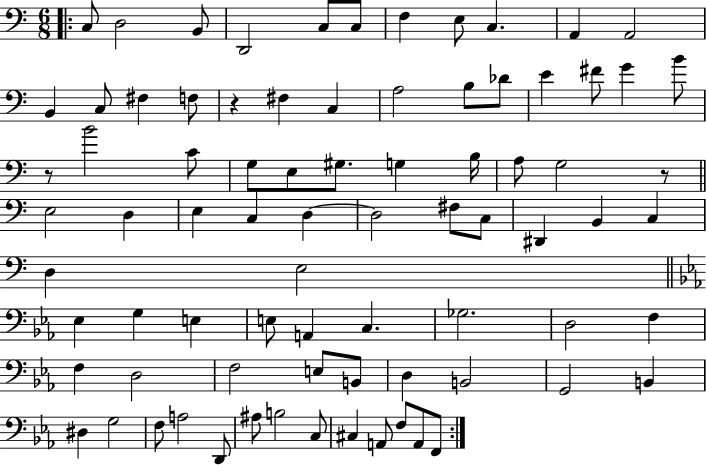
C3/e D3/h B2/e D2/h C3/e C3/e F3/q E3/e C3/q. A2/q A2/h B2/q C3/e F#3/q F3/e R/q F#3/q C3/q A3/h B3/e Db4/e E4/q F#4/e G4/q B4/e R/e B4/h C4/e G3/e E3/e G#3/e. G3/q B3/s A3/e G3/h R/e E3/h D3/q E3/q C3/q D3/q D3/h F#3/e C3/e D#2/q B2/q C3/q D3/q E3/h Eb3/q G3/q E3/q E3/e A2/q C3/q. Gb3/h. D3/h F3/q F3/q D3/h F3/h E3/e B2/e D3/q B2/h G2/h B2/q D#3/q G3/h F3/e A3/h D2/e A#3/e B3/h C3/e C#3/q A2/e F3/e A2/e F2/e